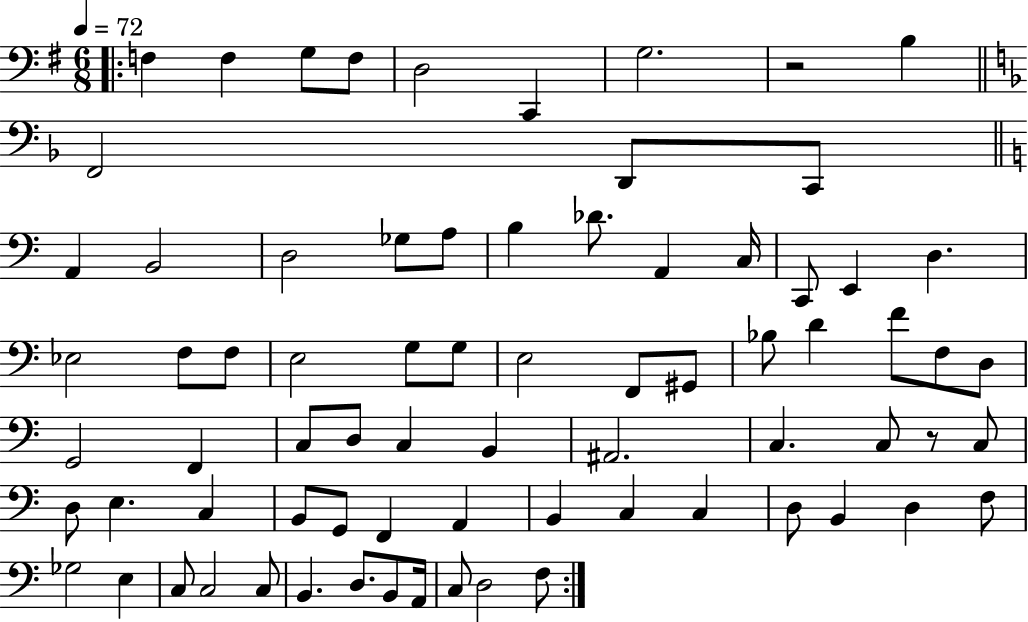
{
  \clef bass
  \numericTimeSignature
  \time 6/8
  \key g \major
  \tempo 4 = 72
  \repeat volta 2 { \bar ".|:" f4 f4 g8 f8 | d2 c,4 | g2. | r2 b4 | \break \bar "||" \break \key f \major f,2 d,8 c,8 | \bar "||" \break \key c \major a,4 b,2 | d2 ges8 a8 | b4 des'8. a,4 c16 | c,8 e,4 d4. | \break ees2 f8 f8 | e2 g8 g8 | e2 f,8 gis,8 | bes8 d'4 f'8 f8 d8 | \break g,2 f,4 | c8 d8 c4 b,4 | ais,2. | c4. c8 r8 c8 | \break d8 e4. c4 | b,8 g,8 f,4 a,4 | b,4 c4 c4 | d8 b,4 d4 f8 | \break ges2 e4 | c8 c2 c8 | b,4. d8. b,8 a,16 | c8 d2 f8 | \break }
}